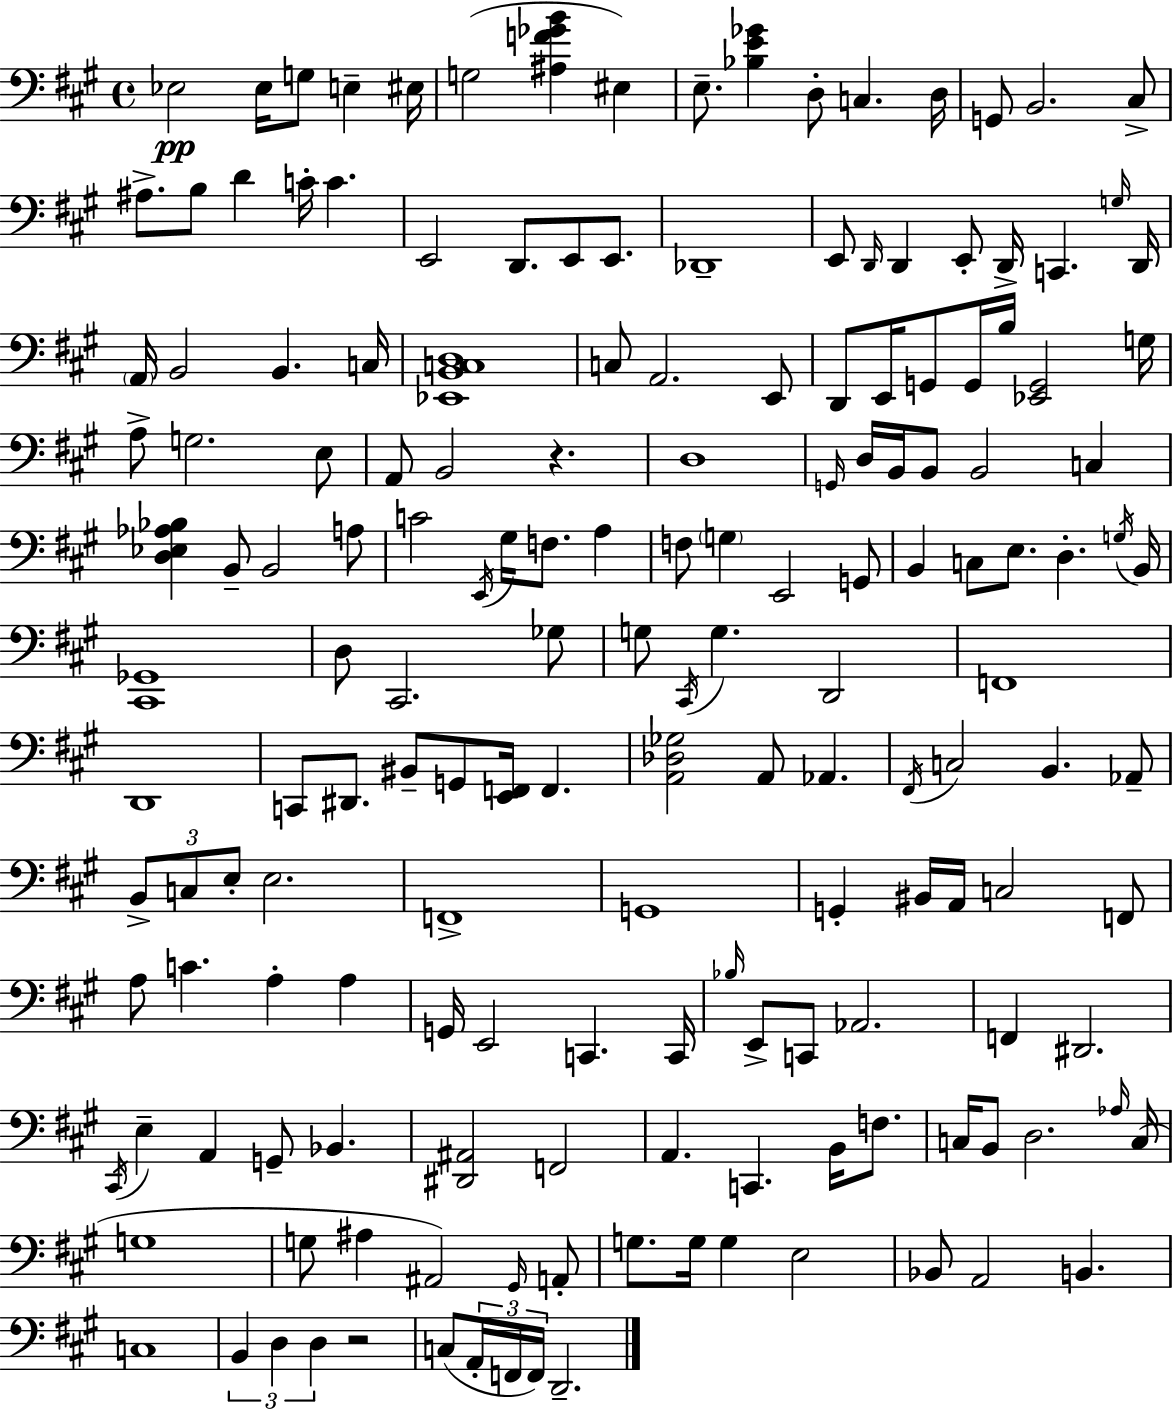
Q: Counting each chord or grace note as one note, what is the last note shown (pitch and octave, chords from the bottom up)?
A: D2